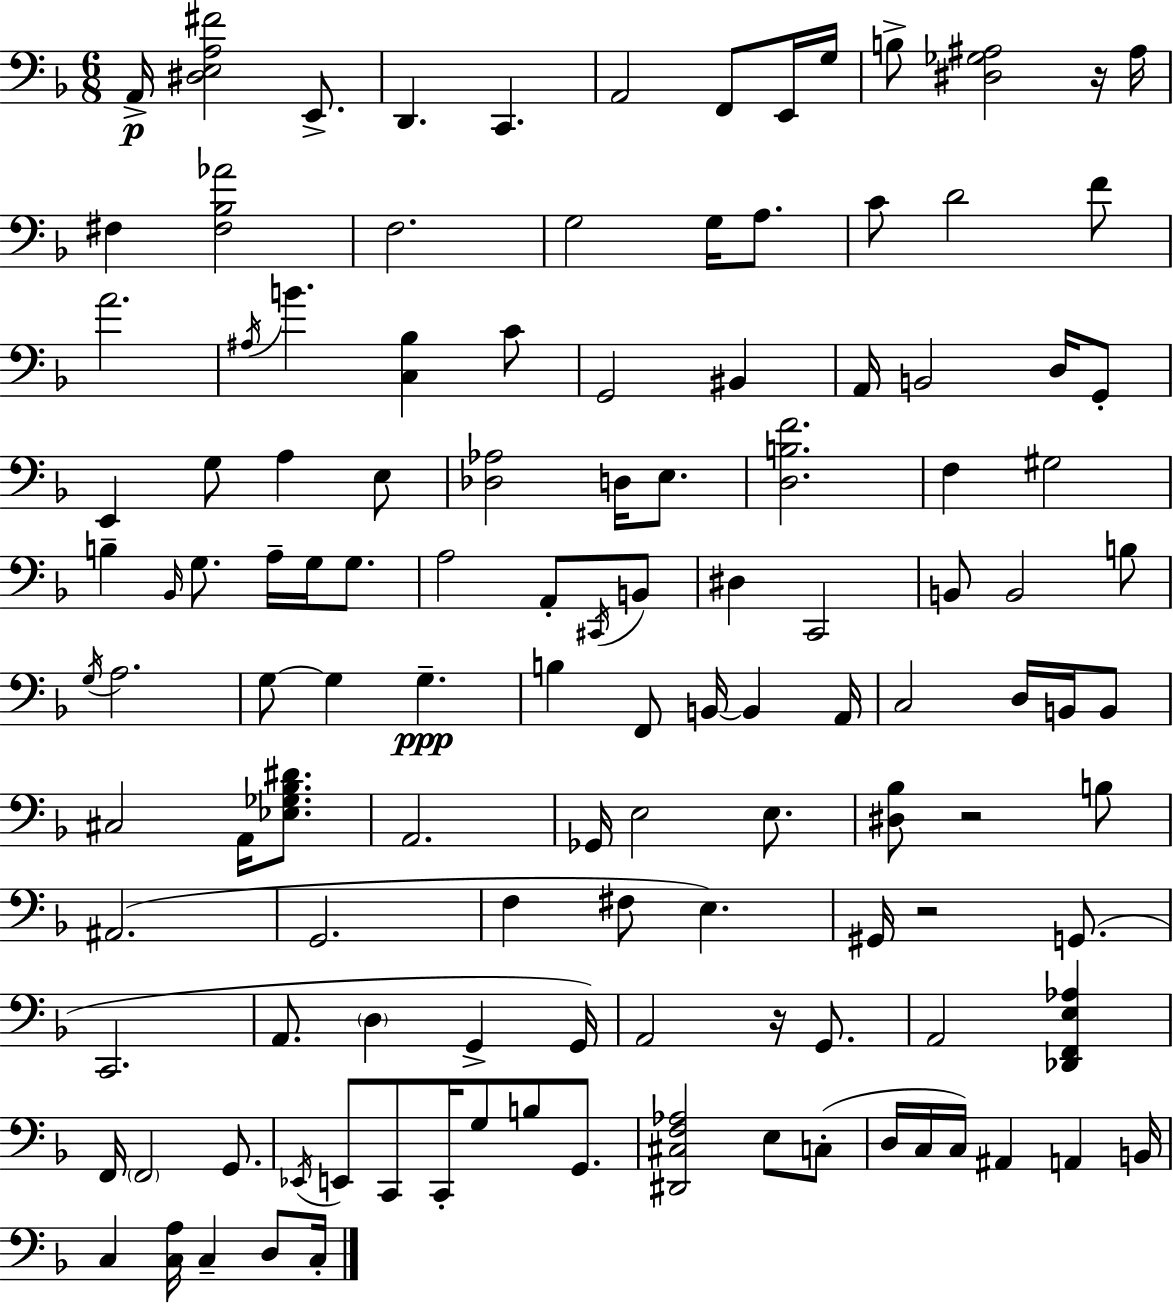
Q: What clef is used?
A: bass